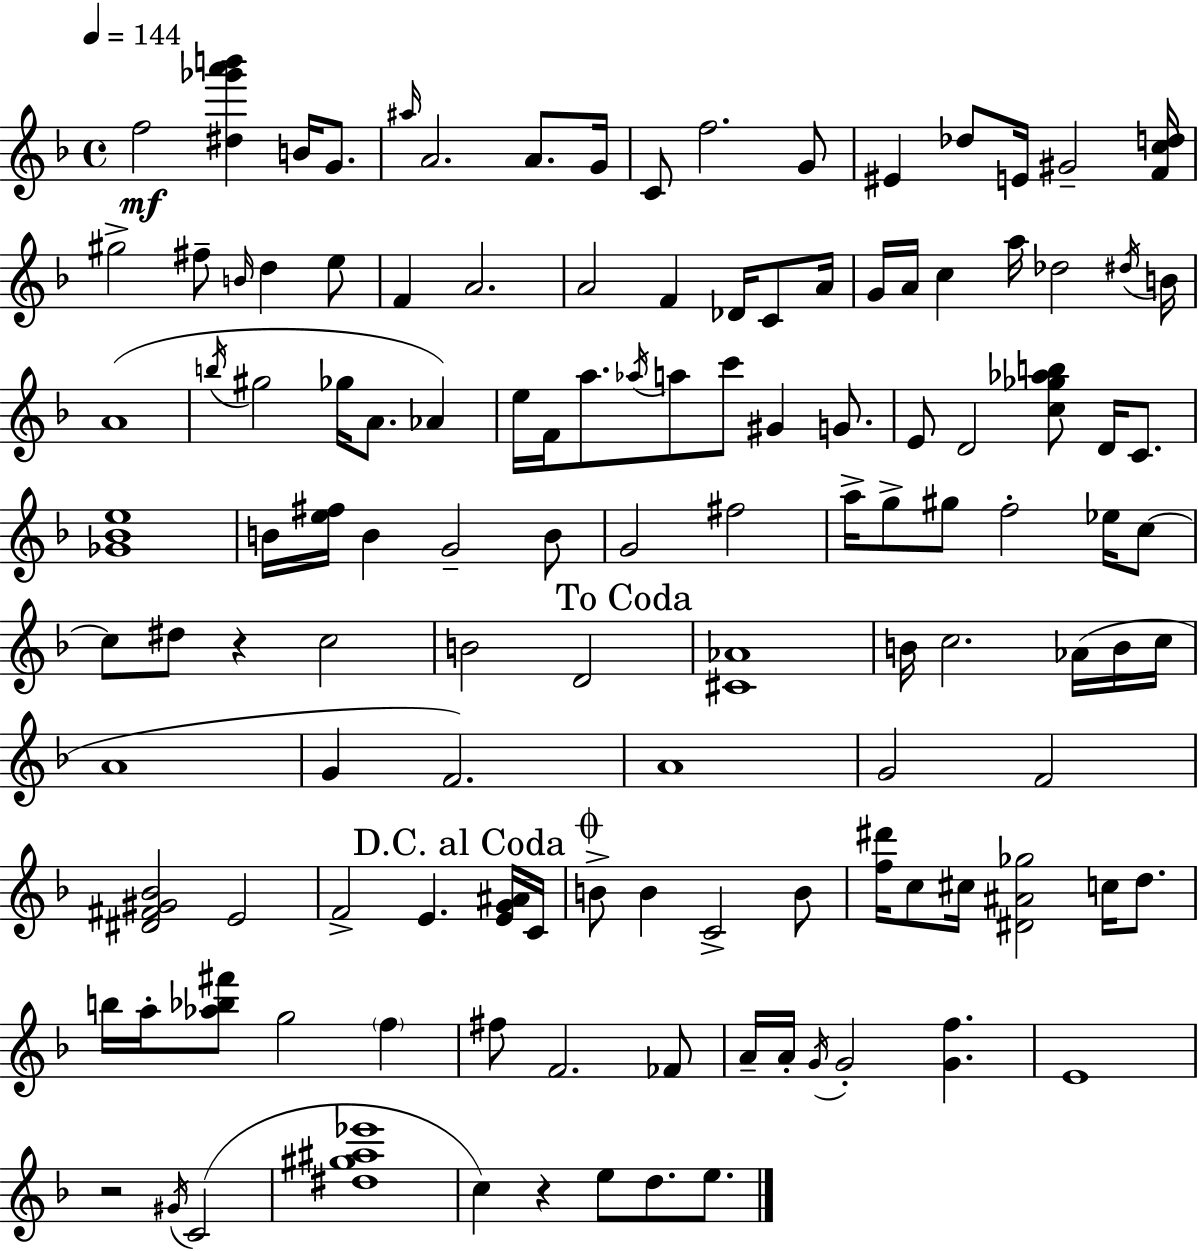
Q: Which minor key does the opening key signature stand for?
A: D minor